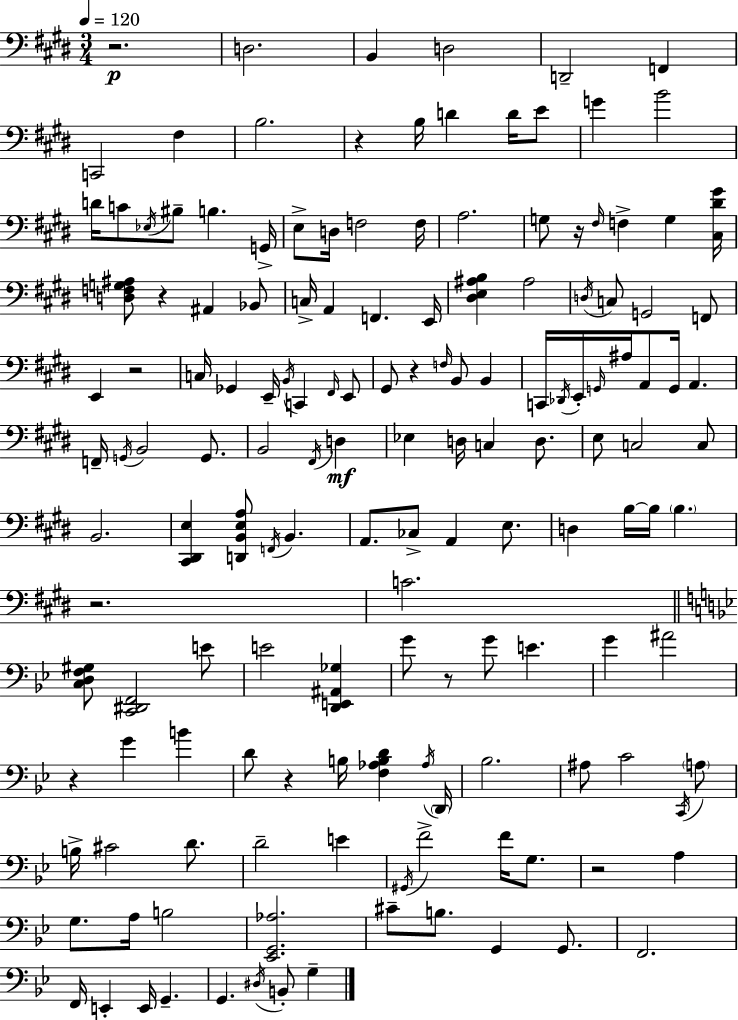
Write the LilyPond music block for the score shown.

{
  \clef bass
  \numericTimeSignature
  \time 3/4
  \key e \major
  \tempo 4 = 120
  r2.\p | d2. | b,4 d2 | d,2-- f,4 | \break c,2 fis4 | b2. | r4 b16 d'4 d'16 e'8 | g'4 b'2 | \break d'16 c'8 \acciaccatura { ees16 } bis8-- b4. g,16-> | e8-> d16 f2 f16 | a2. | g8 r16 \grace { fis16 } f4-> g4 <cis dis' gis'>16 | \break <d f g ais>8 r4 ais,4 bes,8 | c16-> a,4 f,4. e,16 | <dis e ais b>4 ais2 | \acciaccatura { d16 } c8 g,2 f,8 | \break e,4 r2 | c16 ges,4 e,16-- \acciaccatura { b,16 } c,4 \grace { fis,16 } e,8 | gis,8 r4 \grace { f16 } b,8 b,4 | c,16 \acciaccatura { des,16 } e,16-. \grace { g,16 } ais16 a,8 g,16 a,4. | \break f,16-- \acciaccatura { g,16 } b,2 g,8. | b,2 \acciaccatura { fis,16 } d4\mf | ees4 d16 c4 d8. | e8 c2 c8 | \break b,2. | <cis, dis, e>4 <d, b, e a>8 \acciaccatura { f,16 } b,4. | a,8. ces8-> a,4 e8. | d4 b16~ b16 \parenthesize b4. | \break r2. | c'2. | \bar "||" \break \key bes \major <c d f gis>8 <c, dis, f,>2 e'8 | e'2 <d, e, ais, ges>4 | g'8 r8 g'8 e'4. | g'4 ais'2 | \break r4 g'4 b'4 | d'8 r4 b16 <f aes b d'>4 \acciaccatura { aes16 } \parenthesize d,16 | bes2. | ais8 c'2 \acciaccatura { c,16 } \parenthesize a8 | \break b16-> cis'2 d'8. | d'2-- e'4 | \acciaccatura { gis,16 } f'2-> f'16 g8. | r2 a4 | \break g8. a16 b2 | <ees, g, aes>2. | cis'8-- b8. g,4 g,8. | f,2. | \break f,16 e,4-. e,16 g,4.-- | g,4. \acciaccatura { dis16 } b,8-. g4-- | \bar "|."
}